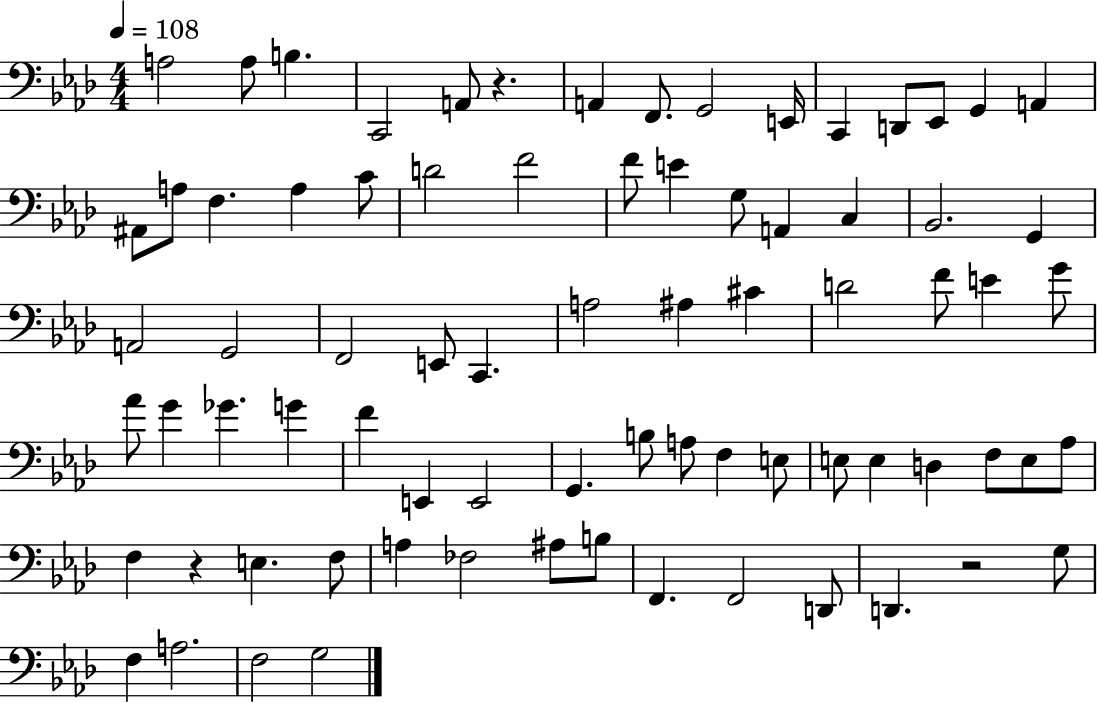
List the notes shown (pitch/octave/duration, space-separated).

A3/h A3/e B3/q. C2/h A2/e R/q. A2/q F2/e. G2/h E2/s C2/q D2/e Eb2/e G2/q A2/q A#2/e A3/e F3/q. A3/q C4/e D4/h F4/h F4/e E4/q G3/e A2/q C3/q Bb2/h. G2/q A2/h G2/h F2/h E2/e C2/q. A3/h A#3/q C#4/q D4/h F4/e E4/q G4/e Ab4/e G4/q Gb4/q. G4/q F4/q E2/q E2/h G2/q. B3/e A3/e F3/q E3/e E3/e E3/q D3/q F3/e E3/e Ab3/e F3/q R/q E3/q. F3/e A3/q Fb3/h A#3/e B3/e F2/q. F2/h D2/e D2/q. R/h G3/e F3/q A3/h. F3/h G3/h